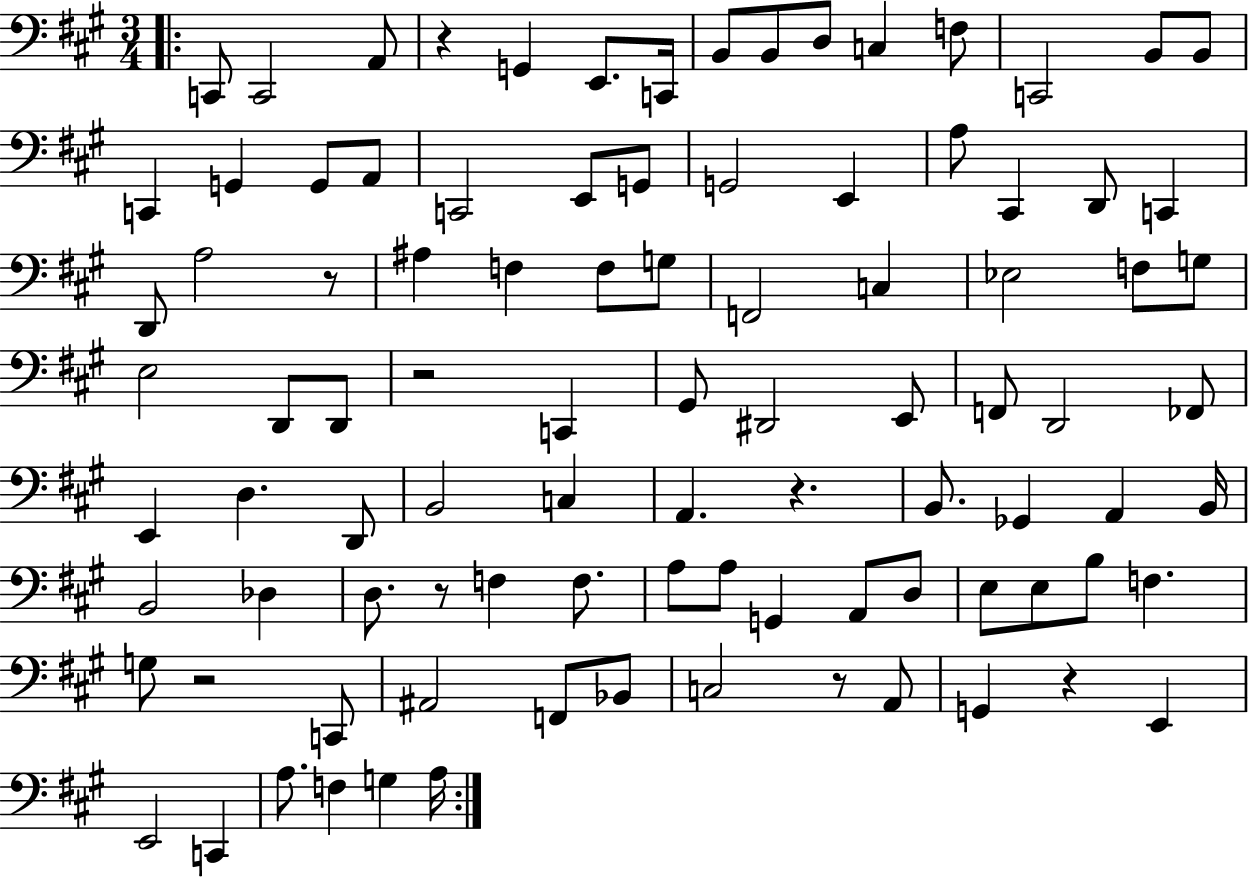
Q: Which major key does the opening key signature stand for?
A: A major